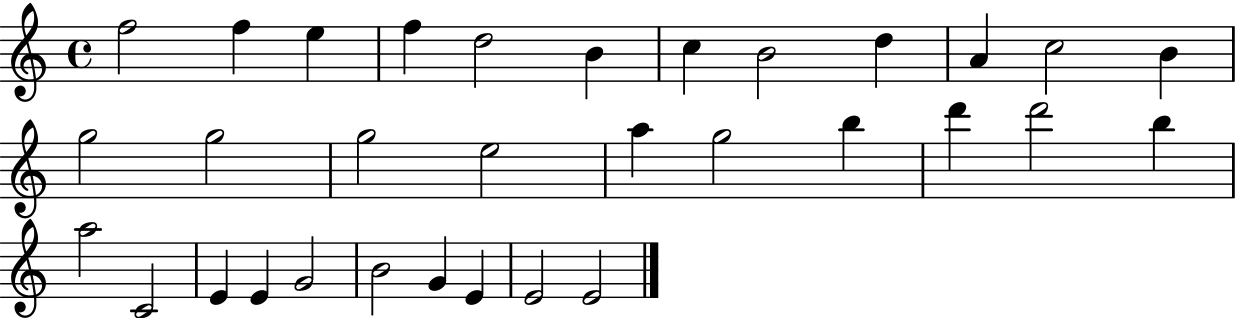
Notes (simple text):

F5/h F5/q E5/q F5/q D5/h B4/q C5/q B4/h D5/q A4/q C5/h B4/q G5/h G5/h G5/h E5/h A5/q G5/h B5/q D6/q D6/h B5/q A5/h C4/h E4/q E4/q G4/h B4/h G4/q E4/q E4/h E4/h